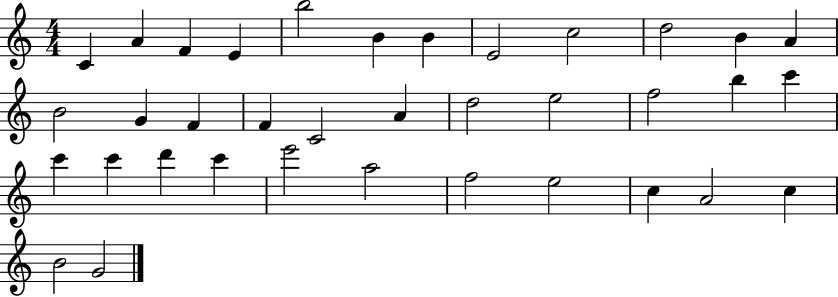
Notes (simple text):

C4/q A4/q F4/q E4/q B5/h B4/q B4/q E4/h C5/h D5/h B4/q A4/q B4/h G4/q F4/q F4/q C4/h A4/q D5/h E5/h F5/h B5/q C6/q C6/q C6/q D6/q C6/q E6/h A5/h F5/h E5/h C5/q A4/h C5/q B4/h G4/h